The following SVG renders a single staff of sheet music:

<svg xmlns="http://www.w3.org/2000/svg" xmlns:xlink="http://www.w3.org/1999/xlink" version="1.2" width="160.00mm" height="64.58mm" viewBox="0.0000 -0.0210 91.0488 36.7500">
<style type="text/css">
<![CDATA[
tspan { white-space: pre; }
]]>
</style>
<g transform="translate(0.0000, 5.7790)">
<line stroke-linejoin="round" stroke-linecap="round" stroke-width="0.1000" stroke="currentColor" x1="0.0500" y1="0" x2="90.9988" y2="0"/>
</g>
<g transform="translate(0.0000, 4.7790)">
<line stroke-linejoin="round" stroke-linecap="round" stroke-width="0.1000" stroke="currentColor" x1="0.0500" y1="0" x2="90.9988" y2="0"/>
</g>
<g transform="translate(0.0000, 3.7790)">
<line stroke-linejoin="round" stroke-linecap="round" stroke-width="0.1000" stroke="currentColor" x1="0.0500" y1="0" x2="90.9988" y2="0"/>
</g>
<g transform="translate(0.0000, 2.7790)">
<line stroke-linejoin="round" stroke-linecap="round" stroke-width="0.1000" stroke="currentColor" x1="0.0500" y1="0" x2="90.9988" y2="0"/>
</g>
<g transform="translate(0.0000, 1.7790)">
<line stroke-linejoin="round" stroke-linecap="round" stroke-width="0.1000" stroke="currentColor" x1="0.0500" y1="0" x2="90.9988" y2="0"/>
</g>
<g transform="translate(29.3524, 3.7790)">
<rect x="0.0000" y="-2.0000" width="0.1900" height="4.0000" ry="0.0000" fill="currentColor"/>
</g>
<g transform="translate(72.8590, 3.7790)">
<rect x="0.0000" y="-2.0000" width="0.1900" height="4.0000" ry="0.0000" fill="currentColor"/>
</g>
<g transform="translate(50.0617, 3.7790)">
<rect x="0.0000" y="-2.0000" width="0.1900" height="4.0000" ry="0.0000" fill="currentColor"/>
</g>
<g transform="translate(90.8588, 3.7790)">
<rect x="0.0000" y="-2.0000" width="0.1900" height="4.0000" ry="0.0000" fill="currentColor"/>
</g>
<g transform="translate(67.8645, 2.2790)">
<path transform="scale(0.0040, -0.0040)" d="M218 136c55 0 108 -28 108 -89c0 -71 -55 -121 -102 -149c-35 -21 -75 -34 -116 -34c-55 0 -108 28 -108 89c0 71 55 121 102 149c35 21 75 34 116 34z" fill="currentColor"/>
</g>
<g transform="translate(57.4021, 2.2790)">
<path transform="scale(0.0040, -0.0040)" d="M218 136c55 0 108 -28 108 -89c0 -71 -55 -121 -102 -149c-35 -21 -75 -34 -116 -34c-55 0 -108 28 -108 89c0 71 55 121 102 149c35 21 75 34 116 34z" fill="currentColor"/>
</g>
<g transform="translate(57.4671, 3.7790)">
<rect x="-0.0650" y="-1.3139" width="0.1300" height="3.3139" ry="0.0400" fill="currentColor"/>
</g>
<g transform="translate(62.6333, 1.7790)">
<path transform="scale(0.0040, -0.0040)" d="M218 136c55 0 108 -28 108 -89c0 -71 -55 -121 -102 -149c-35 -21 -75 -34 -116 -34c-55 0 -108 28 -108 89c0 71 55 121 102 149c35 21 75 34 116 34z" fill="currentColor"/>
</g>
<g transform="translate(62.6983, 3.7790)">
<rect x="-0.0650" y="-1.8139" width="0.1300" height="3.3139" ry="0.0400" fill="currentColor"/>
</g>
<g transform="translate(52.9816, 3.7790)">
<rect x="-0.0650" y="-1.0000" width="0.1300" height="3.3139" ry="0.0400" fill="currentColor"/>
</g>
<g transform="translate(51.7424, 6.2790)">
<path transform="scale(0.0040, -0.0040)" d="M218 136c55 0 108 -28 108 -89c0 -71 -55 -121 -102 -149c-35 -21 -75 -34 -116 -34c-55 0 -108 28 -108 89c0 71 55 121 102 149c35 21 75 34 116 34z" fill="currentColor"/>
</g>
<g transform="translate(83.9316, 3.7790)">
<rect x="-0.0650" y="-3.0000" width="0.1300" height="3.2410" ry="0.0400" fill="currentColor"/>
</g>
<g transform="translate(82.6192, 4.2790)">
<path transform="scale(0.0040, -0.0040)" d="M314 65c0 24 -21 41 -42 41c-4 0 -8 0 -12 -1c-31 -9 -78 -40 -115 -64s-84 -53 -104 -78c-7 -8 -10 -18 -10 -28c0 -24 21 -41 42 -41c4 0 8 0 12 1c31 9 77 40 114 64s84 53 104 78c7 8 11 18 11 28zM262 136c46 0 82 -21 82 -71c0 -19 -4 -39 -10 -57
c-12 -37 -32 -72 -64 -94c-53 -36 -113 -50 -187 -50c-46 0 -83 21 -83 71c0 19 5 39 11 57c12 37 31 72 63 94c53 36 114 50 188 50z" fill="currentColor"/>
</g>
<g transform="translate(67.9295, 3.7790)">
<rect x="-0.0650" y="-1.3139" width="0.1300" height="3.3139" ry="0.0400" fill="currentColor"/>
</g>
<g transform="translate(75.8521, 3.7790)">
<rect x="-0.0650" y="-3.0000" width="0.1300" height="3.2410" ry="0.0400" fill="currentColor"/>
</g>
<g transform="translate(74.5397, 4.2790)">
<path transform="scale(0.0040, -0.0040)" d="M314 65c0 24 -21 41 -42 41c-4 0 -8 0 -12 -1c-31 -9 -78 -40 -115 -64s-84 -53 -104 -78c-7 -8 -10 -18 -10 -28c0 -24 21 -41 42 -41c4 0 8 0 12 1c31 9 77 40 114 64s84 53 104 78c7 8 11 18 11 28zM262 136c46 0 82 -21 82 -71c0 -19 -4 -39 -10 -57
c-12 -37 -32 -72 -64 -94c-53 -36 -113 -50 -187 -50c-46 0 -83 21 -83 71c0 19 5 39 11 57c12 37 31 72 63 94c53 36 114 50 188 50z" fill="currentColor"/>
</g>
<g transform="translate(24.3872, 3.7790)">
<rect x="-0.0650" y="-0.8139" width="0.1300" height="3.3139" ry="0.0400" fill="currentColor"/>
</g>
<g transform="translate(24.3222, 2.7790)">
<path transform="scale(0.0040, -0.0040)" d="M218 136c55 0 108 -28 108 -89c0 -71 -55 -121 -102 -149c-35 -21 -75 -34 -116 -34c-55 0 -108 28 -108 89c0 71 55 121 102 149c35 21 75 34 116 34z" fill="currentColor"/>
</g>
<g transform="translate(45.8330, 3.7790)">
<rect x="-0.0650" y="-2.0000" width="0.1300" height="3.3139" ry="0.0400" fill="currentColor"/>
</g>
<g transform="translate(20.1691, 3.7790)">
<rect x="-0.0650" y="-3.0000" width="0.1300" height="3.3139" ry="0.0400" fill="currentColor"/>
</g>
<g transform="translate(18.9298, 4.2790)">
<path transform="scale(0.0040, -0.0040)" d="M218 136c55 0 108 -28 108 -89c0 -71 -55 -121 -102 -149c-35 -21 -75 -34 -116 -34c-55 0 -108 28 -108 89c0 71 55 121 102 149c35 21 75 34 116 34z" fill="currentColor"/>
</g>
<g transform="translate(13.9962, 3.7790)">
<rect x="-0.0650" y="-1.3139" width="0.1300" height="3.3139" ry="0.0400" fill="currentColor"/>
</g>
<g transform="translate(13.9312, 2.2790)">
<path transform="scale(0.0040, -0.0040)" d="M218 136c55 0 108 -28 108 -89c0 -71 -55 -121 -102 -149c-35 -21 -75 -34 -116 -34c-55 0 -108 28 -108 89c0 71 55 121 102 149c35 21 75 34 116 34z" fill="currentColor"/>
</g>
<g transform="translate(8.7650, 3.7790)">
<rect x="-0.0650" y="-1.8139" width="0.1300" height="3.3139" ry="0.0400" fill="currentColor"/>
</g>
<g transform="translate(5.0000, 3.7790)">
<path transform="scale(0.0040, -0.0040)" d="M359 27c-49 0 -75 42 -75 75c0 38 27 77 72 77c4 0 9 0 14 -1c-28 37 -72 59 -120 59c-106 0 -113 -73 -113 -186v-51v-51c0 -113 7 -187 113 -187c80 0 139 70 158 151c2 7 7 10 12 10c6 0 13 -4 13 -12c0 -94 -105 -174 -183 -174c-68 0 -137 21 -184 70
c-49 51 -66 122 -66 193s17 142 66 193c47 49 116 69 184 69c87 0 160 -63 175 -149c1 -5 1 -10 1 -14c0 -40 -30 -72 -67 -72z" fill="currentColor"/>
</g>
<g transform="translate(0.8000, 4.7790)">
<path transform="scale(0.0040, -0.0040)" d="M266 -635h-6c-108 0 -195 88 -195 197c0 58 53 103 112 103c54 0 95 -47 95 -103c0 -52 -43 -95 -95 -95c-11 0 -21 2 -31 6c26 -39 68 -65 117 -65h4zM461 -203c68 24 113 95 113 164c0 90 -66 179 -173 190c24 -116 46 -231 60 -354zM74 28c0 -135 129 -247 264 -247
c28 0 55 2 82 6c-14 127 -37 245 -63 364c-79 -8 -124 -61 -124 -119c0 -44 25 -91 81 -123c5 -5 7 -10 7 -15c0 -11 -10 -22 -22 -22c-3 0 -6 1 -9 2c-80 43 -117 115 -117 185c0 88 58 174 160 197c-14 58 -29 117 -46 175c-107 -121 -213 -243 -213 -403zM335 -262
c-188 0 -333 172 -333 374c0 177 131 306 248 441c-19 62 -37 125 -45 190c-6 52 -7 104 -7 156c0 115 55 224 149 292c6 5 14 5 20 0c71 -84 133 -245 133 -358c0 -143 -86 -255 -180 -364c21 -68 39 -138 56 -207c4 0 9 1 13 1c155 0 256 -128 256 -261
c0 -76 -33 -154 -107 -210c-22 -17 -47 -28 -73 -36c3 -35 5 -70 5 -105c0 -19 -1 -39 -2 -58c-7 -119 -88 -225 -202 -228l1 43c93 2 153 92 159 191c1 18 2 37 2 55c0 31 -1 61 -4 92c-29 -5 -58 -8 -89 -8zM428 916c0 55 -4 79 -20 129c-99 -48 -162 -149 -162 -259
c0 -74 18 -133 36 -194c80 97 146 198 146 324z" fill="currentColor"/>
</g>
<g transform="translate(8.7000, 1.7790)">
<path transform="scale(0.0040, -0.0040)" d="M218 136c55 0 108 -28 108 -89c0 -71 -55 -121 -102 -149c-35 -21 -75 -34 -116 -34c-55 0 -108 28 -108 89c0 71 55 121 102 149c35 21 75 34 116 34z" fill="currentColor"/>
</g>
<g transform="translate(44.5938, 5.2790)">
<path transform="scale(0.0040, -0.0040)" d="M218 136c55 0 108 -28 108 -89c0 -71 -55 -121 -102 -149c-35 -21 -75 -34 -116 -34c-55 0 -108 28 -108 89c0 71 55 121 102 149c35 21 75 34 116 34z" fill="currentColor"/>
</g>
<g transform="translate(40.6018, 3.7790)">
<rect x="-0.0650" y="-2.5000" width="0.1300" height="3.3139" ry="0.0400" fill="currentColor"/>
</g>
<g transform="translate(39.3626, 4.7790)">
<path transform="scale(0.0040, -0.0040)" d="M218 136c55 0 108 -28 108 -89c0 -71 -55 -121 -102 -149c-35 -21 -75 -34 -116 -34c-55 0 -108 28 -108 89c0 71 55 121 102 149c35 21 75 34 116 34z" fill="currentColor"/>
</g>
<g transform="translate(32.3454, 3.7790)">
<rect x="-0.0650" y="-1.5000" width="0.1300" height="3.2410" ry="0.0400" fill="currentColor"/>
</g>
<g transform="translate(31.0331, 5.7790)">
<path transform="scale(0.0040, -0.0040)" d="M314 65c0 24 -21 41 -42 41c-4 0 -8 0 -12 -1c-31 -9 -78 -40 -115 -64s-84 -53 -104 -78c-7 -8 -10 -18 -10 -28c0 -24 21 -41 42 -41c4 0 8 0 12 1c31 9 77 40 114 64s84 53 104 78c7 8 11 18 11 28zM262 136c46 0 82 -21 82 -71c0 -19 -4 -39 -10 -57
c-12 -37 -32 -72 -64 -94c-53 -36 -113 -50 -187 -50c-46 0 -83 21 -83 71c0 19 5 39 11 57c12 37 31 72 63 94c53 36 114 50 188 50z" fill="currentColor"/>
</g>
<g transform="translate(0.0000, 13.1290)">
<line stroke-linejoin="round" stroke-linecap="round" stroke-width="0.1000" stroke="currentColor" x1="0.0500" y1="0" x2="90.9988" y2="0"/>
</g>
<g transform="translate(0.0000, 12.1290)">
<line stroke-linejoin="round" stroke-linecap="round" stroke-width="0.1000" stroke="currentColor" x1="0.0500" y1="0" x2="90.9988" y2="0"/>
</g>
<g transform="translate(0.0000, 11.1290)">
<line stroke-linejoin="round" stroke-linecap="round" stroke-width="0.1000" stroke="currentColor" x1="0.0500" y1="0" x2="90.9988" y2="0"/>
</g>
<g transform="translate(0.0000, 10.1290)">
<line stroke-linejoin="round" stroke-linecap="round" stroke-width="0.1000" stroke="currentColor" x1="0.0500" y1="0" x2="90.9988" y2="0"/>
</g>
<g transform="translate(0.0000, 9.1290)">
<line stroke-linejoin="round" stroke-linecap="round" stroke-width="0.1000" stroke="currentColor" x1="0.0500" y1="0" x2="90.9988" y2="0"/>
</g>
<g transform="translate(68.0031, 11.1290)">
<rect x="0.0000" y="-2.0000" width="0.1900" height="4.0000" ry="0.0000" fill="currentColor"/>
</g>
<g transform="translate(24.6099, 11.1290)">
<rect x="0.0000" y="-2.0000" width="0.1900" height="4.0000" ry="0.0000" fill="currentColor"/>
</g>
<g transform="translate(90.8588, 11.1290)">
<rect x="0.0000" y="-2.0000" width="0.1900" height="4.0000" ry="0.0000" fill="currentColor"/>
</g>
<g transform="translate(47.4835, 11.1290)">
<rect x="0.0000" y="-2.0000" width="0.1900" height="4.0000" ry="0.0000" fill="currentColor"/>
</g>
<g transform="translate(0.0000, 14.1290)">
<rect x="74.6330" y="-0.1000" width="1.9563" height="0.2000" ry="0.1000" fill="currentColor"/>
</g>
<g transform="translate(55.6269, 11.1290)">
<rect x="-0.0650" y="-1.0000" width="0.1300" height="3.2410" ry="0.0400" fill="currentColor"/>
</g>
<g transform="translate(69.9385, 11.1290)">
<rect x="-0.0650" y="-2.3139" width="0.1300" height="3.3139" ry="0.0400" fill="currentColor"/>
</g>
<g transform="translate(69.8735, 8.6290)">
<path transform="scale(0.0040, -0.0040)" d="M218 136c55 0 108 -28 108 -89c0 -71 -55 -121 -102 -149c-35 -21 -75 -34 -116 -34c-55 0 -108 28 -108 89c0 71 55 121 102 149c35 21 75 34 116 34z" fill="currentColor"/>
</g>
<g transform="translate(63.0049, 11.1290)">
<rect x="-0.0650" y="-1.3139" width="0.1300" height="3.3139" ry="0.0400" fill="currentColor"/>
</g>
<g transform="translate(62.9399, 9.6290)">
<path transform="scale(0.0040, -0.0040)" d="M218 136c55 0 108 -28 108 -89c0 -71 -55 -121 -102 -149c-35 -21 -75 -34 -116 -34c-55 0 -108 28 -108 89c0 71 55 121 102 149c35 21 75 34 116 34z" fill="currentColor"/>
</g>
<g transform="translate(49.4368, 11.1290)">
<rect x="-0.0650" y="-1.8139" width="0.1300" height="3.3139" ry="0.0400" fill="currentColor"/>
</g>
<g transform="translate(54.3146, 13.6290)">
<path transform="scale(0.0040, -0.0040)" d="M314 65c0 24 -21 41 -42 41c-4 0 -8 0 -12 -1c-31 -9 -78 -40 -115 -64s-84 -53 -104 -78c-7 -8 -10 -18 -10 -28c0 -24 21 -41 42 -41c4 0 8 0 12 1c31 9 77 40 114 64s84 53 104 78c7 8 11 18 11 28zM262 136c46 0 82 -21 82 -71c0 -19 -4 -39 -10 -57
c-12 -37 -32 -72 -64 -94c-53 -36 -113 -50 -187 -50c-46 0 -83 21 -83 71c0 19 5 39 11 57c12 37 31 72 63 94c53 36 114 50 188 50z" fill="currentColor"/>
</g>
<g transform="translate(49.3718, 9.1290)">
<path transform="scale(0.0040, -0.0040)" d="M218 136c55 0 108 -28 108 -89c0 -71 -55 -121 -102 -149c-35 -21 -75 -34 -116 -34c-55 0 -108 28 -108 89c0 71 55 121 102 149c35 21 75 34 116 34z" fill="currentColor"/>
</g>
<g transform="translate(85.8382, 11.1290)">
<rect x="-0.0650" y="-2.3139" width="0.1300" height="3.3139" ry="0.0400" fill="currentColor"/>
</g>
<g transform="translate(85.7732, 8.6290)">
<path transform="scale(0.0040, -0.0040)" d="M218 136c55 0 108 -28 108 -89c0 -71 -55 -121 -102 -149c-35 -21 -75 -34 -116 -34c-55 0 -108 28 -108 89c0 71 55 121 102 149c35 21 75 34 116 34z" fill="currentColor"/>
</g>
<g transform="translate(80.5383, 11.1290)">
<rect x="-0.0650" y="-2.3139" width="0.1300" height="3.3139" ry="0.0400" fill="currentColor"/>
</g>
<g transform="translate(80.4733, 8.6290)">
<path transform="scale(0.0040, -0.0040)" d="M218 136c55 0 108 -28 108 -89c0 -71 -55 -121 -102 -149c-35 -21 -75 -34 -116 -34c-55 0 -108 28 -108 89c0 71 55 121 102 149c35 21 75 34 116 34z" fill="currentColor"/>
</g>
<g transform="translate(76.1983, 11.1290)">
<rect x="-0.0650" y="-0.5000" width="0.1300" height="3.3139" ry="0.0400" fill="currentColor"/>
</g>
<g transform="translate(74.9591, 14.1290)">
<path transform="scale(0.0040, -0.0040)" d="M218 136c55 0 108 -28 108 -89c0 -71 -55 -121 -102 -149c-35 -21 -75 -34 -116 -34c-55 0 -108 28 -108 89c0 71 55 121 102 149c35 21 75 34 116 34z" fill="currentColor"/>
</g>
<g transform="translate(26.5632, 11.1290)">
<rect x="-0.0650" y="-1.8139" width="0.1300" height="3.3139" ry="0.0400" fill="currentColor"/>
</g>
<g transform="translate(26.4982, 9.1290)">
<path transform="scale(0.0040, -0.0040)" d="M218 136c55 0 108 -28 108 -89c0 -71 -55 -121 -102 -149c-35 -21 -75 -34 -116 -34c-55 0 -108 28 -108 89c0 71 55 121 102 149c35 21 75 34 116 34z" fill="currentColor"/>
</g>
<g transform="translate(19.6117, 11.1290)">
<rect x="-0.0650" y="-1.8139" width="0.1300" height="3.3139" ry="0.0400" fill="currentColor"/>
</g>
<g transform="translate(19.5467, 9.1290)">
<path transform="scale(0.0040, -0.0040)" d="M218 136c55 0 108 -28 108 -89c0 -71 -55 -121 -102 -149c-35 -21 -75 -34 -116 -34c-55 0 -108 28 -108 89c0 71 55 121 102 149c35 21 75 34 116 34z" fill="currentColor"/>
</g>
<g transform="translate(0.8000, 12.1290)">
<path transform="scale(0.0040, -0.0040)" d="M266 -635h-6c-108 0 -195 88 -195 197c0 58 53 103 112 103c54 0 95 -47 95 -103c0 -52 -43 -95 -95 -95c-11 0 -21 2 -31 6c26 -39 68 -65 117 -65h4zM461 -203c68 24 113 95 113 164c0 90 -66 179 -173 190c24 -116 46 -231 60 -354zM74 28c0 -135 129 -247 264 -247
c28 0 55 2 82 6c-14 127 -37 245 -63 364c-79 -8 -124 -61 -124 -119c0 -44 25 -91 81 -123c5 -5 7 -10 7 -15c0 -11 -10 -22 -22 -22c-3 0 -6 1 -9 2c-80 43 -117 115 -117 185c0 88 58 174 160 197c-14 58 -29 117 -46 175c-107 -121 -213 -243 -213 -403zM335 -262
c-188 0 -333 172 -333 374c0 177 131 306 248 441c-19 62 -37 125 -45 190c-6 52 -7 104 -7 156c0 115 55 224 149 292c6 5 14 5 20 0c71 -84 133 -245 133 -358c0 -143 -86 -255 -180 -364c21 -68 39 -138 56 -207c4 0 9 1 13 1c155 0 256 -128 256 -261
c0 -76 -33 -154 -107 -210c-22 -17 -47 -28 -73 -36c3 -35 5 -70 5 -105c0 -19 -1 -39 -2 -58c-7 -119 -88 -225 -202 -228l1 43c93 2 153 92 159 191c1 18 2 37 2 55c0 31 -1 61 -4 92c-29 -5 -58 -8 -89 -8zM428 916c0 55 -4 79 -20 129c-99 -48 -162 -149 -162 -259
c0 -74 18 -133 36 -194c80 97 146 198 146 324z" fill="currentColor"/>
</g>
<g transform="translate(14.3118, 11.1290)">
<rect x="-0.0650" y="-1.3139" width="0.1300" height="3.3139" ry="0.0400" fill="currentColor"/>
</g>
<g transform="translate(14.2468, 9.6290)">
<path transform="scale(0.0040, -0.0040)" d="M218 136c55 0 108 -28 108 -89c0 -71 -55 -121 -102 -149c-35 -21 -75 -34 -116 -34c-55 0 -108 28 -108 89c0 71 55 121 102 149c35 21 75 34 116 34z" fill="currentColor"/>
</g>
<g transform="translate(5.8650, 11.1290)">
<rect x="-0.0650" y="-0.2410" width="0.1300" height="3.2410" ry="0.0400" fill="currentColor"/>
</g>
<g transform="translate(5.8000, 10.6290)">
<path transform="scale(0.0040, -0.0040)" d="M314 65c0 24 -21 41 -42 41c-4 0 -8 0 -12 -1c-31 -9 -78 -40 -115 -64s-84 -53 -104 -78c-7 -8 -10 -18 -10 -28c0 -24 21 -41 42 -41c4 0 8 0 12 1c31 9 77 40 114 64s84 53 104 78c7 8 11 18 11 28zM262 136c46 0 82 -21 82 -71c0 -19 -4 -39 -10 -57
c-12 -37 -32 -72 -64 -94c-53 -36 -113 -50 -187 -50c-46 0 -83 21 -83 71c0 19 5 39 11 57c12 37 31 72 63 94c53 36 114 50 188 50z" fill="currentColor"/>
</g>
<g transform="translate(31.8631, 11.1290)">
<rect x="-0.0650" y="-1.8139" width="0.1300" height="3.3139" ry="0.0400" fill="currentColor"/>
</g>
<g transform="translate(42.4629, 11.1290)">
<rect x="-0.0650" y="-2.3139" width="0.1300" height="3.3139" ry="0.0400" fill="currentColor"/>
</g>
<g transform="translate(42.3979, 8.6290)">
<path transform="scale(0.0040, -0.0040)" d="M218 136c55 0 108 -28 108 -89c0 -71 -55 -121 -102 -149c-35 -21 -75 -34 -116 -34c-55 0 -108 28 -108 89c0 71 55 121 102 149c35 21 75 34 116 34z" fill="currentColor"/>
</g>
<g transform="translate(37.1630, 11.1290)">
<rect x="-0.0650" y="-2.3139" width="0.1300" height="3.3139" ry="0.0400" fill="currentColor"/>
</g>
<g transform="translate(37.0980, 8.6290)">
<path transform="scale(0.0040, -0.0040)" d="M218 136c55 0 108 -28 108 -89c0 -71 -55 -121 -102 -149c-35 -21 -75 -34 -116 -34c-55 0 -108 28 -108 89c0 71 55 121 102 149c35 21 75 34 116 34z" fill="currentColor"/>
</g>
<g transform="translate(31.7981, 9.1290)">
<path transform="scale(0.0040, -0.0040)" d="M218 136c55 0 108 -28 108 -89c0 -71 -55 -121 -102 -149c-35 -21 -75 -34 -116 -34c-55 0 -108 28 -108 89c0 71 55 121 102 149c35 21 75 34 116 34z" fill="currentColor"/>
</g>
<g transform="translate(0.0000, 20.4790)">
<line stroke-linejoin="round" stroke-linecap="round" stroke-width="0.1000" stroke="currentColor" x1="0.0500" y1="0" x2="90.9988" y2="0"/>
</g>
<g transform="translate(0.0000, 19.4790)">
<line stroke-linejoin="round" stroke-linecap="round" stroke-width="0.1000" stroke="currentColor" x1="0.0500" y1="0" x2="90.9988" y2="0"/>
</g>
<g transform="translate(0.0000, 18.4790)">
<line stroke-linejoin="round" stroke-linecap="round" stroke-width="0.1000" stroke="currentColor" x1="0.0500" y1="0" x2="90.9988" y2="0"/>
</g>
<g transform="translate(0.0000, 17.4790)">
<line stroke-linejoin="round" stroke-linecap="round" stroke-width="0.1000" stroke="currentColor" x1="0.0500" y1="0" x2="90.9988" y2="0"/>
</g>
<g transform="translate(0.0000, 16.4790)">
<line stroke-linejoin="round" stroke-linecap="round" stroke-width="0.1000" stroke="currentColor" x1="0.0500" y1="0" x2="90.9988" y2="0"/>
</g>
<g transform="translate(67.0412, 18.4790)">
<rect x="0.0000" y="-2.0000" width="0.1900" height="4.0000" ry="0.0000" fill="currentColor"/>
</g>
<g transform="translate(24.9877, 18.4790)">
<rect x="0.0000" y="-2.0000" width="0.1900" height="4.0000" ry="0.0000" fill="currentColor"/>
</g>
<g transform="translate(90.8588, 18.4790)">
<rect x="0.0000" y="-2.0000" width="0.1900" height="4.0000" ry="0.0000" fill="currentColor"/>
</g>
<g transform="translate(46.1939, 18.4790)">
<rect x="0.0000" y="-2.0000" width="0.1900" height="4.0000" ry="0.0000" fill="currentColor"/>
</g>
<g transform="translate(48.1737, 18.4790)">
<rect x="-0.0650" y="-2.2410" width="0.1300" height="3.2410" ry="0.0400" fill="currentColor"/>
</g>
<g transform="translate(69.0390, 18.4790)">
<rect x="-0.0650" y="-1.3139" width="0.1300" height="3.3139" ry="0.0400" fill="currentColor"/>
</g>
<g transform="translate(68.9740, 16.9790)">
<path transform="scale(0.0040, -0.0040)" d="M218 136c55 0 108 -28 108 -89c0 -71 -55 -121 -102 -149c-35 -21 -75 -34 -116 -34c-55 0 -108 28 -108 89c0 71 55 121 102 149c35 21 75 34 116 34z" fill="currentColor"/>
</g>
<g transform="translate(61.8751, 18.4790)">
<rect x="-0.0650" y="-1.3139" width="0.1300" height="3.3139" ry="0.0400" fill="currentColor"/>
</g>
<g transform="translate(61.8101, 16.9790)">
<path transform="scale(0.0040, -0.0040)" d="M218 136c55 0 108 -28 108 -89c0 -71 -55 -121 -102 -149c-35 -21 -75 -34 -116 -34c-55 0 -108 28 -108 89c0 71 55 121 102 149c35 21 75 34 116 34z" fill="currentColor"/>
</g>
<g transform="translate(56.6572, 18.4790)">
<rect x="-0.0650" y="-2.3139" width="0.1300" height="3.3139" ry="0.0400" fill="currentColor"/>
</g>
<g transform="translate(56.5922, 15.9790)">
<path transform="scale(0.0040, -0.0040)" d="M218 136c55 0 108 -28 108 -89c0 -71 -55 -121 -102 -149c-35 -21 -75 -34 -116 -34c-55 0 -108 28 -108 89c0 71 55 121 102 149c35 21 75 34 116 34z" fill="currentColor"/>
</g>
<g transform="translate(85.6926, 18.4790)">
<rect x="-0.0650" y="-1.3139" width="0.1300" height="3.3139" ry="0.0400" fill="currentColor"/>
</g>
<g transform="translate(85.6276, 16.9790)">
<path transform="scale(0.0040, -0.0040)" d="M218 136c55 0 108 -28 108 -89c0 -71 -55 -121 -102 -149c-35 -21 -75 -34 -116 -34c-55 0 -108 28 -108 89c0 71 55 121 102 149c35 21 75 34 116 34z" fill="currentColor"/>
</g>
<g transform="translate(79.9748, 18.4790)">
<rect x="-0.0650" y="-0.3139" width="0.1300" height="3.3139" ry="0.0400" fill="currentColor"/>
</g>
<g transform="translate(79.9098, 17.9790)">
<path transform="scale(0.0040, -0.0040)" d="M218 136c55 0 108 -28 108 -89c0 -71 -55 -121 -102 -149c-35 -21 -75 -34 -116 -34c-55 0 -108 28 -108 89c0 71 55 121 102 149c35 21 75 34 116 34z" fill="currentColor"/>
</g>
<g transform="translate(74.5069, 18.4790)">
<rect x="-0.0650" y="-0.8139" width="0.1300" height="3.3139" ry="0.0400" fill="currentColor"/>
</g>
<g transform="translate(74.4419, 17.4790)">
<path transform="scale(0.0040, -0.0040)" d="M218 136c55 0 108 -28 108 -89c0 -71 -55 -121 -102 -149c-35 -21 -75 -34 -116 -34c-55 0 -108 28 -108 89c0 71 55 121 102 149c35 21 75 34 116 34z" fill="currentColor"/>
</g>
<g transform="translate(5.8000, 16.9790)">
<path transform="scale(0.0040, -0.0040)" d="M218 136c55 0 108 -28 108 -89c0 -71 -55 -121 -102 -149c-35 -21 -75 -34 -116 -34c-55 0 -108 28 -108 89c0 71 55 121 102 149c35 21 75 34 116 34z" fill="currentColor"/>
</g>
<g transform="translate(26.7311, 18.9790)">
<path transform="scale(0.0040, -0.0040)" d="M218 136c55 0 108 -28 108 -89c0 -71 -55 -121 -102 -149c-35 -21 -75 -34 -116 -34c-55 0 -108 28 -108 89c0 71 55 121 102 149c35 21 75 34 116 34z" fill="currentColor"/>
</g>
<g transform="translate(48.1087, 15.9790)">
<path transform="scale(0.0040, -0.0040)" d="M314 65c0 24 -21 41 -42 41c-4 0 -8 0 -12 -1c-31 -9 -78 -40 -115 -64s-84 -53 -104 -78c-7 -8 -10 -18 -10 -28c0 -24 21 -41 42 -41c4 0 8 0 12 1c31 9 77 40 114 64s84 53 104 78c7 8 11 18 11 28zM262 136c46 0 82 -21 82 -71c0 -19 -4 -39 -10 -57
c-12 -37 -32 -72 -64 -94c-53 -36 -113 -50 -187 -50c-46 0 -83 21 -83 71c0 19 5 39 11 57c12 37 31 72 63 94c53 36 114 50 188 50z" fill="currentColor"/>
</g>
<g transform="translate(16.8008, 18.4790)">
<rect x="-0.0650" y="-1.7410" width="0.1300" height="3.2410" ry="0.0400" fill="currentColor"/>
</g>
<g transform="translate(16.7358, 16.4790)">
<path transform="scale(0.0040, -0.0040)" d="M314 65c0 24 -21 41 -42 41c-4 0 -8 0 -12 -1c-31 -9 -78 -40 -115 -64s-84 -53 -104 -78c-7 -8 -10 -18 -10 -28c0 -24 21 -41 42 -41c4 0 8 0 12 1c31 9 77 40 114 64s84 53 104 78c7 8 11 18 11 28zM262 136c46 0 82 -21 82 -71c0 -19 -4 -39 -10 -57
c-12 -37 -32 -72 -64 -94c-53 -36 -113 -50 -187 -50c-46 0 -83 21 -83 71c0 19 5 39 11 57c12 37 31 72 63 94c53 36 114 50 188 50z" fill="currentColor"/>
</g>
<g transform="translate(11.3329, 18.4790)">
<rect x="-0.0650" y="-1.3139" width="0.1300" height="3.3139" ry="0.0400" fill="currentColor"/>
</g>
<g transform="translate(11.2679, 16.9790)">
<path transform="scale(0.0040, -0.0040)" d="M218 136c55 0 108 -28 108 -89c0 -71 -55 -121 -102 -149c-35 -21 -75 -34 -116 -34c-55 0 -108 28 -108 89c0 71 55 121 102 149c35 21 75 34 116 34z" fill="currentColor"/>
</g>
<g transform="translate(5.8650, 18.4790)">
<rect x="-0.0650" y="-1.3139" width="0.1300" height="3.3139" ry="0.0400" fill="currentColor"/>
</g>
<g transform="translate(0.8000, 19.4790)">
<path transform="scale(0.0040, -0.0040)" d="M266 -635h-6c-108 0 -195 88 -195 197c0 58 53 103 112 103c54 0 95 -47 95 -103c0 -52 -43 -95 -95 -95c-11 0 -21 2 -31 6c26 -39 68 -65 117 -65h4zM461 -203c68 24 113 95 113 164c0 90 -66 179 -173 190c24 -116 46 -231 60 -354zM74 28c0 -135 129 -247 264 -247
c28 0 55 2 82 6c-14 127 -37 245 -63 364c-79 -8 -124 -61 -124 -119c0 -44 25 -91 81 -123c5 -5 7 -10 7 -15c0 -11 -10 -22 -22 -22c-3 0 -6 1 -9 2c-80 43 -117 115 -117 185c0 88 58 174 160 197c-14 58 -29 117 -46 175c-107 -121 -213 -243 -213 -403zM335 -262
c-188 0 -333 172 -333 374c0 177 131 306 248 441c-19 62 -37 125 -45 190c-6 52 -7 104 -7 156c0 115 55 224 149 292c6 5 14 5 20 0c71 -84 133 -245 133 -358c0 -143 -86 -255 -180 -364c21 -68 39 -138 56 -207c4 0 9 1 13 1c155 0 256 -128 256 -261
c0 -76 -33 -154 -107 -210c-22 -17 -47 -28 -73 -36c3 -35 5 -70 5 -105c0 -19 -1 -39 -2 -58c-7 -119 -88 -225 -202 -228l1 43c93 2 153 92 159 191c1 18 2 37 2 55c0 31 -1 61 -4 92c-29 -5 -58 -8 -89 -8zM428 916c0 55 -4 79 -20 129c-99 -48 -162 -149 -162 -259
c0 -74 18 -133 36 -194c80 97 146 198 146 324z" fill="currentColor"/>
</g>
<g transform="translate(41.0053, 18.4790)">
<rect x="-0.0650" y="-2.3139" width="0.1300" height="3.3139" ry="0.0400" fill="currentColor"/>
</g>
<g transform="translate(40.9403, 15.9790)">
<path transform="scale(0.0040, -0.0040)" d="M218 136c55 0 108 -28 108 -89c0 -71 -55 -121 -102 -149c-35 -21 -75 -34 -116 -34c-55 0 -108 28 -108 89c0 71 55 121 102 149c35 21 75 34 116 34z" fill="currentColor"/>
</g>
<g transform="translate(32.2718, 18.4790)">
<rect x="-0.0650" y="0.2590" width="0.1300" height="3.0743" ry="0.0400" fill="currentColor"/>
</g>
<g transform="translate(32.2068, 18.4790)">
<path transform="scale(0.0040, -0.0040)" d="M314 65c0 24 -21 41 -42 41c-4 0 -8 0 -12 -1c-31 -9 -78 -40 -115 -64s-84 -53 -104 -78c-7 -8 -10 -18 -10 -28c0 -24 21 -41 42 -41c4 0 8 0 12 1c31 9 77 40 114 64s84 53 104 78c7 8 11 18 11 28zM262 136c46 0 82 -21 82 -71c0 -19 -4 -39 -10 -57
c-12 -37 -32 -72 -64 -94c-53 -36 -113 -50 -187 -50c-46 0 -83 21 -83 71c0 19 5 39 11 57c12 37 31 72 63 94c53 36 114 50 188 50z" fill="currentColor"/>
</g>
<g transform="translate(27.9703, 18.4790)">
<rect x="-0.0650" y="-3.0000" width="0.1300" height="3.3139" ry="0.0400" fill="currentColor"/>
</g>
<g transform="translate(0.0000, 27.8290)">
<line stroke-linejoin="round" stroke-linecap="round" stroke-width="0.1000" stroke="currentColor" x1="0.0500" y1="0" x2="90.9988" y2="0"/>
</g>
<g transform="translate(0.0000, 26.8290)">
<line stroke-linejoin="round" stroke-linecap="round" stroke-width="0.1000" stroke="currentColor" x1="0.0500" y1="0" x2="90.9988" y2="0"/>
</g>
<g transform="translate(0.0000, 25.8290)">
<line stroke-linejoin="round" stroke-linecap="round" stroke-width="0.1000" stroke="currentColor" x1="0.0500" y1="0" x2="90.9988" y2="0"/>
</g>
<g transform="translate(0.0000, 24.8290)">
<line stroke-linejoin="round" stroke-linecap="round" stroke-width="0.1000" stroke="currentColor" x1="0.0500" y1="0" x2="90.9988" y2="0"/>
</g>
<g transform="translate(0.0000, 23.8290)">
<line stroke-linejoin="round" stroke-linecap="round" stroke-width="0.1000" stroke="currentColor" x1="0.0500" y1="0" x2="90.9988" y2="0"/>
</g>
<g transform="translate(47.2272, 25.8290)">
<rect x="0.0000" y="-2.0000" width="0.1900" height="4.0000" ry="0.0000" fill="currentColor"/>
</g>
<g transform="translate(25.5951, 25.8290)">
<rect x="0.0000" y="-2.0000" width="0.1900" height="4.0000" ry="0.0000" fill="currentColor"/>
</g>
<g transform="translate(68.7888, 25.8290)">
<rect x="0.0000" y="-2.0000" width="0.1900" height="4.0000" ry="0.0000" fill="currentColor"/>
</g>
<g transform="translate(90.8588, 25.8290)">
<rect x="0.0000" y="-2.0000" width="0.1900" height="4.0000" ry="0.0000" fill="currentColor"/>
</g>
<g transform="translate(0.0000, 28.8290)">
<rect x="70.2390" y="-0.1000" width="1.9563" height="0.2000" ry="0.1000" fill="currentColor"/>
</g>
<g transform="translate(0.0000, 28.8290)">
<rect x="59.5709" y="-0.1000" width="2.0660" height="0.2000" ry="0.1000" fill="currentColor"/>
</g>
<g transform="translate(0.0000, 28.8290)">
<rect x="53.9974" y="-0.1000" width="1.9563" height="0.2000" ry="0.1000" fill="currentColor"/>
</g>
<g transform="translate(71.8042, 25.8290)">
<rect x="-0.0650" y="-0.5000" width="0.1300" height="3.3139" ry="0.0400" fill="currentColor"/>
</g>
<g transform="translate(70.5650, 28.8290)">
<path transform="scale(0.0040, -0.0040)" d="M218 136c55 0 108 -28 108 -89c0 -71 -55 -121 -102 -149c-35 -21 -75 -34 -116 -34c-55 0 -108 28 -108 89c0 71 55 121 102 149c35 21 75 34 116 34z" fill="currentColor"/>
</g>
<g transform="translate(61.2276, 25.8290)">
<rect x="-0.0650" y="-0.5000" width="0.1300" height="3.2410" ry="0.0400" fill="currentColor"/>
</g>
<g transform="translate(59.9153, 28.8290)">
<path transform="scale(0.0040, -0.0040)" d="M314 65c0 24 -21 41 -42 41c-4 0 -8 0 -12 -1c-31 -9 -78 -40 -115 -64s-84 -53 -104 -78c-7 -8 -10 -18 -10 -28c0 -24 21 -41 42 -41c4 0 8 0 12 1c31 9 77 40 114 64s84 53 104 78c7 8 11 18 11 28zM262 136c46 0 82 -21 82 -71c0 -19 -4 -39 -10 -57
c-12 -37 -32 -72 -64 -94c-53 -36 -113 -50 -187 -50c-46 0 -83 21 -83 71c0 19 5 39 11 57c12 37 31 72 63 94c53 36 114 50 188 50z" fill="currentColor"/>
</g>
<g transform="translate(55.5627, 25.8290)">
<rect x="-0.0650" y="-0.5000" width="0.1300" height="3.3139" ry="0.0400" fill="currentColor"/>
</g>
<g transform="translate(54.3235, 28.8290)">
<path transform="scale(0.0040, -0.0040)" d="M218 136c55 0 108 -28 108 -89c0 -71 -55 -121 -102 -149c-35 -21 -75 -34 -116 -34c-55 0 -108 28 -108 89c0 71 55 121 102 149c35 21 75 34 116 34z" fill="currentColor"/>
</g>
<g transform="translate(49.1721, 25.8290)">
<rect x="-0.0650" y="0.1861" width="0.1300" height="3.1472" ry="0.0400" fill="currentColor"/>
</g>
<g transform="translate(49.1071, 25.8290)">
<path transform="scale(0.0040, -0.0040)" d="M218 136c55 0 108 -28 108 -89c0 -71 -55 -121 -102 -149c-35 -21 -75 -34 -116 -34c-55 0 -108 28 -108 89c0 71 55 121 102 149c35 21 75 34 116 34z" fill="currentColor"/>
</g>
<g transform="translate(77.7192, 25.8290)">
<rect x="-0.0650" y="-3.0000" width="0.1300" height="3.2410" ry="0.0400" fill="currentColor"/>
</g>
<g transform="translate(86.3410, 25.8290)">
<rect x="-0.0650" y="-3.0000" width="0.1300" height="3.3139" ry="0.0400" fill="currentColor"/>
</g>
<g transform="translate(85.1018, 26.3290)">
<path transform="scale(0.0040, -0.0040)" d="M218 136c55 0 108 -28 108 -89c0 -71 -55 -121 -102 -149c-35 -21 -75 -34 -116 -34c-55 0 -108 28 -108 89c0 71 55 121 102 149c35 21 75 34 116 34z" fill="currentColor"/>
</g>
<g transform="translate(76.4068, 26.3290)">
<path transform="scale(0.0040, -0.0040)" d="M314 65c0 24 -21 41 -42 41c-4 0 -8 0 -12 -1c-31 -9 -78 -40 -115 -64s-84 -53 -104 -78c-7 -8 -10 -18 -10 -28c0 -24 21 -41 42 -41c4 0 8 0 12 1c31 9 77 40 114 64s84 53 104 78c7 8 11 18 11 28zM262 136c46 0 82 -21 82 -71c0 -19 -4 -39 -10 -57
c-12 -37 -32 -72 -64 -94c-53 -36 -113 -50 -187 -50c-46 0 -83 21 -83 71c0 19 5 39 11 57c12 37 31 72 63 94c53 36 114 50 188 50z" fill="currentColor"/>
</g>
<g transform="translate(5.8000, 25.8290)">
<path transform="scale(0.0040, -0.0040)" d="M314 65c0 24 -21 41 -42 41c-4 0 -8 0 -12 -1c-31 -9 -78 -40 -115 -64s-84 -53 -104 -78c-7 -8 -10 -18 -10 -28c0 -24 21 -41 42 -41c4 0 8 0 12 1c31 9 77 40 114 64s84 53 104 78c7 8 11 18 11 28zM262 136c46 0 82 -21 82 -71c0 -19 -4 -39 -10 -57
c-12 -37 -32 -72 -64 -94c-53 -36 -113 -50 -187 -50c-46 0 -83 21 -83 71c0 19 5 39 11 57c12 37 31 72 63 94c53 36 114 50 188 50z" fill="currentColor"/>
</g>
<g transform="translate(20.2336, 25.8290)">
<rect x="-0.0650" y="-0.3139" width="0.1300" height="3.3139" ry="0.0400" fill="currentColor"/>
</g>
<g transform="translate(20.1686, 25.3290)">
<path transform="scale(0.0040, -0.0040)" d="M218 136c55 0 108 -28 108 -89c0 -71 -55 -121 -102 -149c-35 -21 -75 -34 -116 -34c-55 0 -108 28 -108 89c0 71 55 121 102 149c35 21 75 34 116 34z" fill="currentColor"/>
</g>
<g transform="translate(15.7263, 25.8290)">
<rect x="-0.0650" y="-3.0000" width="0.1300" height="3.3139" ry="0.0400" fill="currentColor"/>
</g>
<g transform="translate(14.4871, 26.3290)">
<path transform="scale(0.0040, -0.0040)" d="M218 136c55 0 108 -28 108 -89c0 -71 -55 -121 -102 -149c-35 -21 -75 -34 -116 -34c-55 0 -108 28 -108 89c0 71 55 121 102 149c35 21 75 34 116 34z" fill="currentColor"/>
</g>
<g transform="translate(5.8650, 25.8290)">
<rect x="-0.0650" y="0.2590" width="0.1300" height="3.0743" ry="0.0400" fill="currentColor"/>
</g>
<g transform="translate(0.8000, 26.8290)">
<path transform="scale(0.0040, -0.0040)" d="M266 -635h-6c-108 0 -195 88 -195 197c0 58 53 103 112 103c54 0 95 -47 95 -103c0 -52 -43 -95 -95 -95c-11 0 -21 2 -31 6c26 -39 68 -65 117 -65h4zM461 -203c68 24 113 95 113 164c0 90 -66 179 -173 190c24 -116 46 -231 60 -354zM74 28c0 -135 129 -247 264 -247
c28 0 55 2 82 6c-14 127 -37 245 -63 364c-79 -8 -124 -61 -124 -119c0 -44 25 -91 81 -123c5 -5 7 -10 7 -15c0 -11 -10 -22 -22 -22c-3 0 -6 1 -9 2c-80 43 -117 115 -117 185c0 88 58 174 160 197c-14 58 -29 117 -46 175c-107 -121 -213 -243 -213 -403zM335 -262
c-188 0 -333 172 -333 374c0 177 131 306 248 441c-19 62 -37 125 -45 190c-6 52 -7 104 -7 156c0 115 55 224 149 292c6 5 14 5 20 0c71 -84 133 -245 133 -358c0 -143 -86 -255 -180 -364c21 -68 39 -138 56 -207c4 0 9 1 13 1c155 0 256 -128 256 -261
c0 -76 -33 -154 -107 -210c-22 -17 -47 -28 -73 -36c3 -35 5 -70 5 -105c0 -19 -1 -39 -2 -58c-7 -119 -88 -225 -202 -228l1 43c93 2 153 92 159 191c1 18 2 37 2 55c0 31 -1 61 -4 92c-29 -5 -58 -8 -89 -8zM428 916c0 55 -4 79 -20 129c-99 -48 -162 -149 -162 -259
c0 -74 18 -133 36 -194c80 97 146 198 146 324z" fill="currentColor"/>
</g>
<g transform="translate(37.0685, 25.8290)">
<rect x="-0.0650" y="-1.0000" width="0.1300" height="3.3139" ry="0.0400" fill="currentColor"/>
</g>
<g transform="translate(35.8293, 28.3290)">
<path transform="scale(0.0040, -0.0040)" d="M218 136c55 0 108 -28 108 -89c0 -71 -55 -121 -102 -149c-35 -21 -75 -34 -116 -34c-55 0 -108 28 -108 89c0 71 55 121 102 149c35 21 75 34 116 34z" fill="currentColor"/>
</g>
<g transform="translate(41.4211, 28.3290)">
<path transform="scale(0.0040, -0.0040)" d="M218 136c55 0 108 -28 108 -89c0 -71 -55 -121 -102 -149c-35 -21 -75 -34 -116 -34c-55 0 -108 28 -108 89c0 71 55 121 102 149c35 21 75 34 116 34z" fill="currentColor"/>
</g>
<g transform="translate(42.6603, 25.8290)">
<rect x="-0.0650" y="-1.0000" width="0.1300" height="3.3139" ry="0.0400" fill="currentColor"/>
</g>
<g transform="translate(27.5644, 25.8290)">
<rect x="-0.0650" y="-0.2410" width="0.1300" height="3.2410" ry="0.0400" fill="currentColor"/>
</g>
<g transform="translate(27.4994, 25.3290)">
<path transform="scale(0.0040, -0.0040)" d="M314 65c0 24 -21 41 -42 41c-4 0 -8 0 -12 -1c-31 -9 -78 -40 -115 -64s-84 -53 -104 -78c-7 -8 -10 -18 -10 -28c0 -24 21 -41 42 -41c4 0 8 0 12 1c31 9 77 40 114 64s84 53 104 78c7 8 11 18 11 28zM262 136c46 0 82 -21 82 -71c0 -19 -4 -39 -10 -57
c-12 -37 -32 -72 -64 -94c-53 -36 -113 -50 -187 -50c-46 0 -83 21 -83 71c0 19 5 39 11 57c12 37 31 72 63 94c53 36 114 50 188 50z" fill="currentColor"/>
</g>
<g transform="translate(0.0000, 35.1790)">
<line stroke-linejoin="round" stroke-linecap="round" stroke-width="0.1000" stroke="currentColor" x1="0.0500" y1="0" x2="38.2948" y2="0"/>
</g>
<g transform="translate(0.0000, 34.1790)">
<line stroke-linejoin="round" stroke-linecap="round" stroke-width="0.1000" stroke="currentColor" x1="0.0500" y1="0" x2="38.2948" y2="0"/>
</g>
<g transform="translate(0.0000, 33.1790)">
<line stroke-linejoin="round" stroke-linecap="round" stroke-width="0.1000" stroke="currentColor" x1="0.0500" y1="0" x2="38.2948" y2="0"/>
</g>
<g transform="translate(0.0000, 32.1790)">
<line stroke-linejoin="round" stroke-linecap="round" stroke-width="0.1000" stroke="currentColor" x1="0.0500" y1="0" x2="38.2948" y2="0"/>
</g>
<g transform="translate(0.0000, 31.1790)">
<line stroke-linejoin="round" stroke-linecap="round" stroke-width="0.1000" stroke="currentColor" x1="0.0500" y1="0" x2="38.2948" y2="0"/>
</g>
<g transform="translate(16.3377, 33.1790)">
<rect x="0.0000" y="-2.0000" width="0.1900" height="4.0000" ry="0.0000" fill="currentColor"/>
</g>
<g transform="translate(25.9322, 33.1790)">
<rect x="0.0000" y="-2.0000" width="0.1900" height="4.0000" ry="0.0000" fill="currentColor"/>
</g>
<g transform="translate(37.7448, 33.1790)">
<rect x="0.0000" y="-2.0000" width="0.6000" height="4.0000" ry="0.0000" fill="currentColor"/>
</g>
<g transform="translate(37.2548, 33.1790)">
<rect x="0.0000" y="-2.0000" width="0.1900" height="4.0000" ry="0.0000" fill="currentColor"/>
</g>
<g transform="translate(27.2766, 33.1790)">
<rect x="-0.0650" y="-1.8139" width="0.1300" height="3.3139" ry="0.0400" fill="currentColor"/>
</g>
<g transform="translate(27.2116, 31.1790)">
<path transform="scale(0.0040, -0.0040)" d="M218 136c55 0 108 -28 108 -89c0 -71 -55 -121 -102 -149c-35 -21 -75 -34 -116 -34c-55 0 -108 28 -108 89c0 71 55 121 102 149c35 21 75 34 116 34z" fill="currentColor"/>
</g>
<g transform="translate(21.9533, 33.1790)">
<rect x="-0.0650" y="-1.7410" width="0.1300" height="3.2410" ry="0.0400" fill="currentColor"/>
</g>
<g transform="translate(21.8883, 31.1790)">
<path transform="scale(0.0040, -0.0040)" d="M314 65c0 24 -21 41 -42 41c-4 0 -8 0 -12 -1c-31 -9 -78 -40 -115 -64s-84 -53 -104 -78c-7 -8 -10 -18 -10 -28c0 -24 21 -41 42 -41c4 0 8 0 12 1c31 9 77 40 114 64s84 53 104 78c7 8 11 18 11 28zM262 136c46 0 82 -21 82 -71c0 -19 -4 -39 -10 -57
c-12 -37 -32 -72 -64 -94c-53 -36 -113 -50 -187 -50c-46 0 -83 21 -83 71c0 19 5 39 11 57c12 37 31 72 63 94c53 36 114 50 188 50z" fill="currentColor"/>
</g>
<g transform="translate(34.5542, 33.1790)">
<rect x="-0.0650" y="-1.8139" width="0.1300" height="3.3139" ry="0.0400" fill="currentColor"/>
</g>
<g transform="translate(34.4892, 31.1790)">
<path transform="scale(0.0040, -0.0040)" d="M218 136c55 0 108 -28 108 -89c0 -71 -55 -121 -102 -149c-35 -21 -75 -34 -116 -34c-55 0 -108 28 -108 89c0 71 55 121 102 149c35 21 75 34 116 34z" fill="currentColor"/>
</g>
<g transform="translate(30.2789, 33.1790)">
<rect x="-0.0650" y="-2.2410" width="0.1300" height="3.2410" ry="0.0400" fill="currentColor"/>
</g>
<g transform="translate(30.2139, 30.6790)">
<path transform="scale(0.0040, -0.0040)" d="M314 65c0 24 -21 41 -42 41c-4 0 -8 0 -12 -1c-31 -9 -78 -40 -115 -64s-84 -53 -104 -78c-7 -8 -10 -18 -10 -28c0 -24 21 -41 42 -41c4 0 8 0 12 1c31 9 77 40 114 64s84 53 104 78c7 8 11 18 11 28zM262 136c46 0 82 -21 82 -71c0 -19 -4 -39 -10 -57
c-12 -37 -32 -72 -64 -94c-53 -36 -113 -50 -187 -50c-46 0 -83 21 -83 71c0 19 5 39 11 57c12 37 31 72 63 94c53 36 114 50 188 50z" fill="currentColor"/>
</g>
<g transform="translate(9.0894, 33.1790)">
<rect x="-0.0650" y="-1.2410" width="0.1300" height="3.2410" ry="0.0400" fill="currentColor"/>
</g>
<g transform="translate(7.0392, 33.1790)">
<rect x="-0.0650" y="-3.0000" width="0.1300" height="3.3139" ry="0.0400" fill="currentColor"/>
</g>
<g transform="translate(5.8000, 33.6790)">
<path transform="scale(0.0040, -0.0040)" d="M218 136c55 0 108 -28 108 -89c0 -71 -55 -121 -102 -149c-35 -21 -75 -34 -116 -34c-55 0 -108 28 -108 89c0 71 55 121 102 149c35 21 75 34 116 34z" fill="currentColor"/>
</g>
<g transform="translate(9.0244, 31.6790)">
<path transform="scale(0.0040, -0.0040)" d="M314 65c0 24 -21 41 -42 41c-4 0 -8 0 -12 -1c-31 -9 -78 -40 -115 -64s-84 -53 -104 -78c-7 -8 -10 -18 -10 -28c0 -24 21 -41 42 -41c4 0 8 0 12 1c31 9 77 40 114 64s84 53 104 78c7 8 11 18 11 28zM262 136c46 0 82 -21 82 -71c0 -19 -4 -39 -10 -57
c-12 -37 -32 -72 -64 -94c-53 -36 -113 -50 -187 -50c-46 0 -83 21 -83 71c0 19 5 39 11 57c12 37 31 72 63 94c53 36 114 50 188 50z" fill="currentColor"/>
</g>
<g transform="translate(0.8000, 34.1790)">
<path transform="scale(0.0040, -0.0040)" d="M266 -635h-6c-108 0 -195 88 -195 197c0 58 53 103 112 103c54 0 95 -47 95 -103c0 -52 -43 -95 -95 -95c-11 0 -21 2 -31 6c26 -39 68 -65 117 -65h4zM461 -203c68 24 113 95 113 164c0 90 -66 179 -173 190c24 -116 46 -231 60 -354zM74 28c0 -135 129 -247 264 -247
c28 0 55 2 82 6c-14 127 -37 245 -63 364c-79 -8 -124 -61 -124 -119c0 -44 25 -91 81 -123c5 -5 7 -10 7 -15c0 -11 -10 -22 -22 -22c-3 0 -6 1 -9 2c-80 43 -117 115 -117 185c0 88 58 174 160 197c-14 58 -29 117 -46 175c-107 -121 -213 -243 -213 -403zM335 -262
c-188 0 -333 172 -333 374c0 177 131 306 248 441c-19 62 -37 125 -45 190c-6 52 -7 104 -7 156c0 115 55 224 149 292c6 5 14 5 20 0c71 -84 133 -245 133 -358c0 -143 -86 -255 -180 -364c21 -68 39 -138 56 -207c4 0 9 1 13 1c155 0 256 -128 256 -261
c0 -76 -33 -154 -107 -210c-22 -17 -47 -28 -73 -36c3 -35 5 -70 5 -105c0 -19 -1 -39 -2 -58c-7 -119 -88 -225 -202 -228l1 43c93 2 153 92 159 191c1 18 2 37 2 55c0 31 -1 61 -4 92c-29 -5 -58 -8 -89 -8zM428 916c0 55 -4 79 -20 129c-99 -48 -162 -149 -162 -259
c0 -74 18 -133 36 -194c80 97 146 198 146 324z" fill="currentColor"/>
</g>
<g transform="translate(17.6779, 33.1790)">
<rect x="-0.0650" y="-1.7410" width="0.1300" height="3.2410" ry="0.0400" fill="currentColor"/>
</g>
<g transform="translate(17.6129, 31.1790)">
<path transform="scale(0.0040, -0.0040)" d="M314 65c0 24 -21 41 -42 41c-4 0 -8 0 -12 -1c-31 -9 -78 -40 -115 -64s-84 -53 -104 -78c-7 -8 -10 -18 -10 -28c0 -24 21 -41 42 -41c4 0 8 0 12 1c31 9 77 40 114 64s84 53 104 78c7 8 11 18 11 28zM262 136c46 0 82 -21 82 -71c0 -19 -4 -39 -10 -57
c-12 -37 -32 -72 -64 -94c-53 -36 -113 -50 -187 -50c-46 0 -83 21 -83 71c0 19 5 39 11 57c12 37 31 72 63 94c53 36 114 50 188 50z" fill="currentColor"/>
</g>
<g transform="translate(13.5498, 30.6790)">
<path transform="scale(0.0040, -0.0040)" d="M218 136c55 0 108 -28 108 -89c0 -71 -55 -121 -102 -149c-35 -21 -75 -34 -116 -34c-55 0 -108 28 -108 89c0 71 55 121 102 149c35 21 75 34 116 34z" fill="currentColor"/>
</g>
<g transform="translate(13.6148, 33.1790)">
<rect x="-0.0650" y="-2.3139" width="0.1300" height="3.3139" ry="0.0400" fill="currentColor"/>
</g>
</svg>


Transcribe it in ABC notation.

X:1
T:
M:C
L:1/8
K:C
f2 e2 A2 d2 | E4 G2 F2 | D2 e2 f2 e2 | A4 A4 |
c4 e2 f2 | f2 f2 g2 g2 | f2 D4 e2 | g2 C2 g2 g2 |
e2 e2 f4 | A2 B4 g2 | g4 g2 e2 | e2 d2 c2 e2 |
B4 A2 c2 | c4 D2 D2 | B2 C2 C4 | C2 A4 A2 |
A2 e4 g2 | f4 f4 | f2 g4 f2 |]